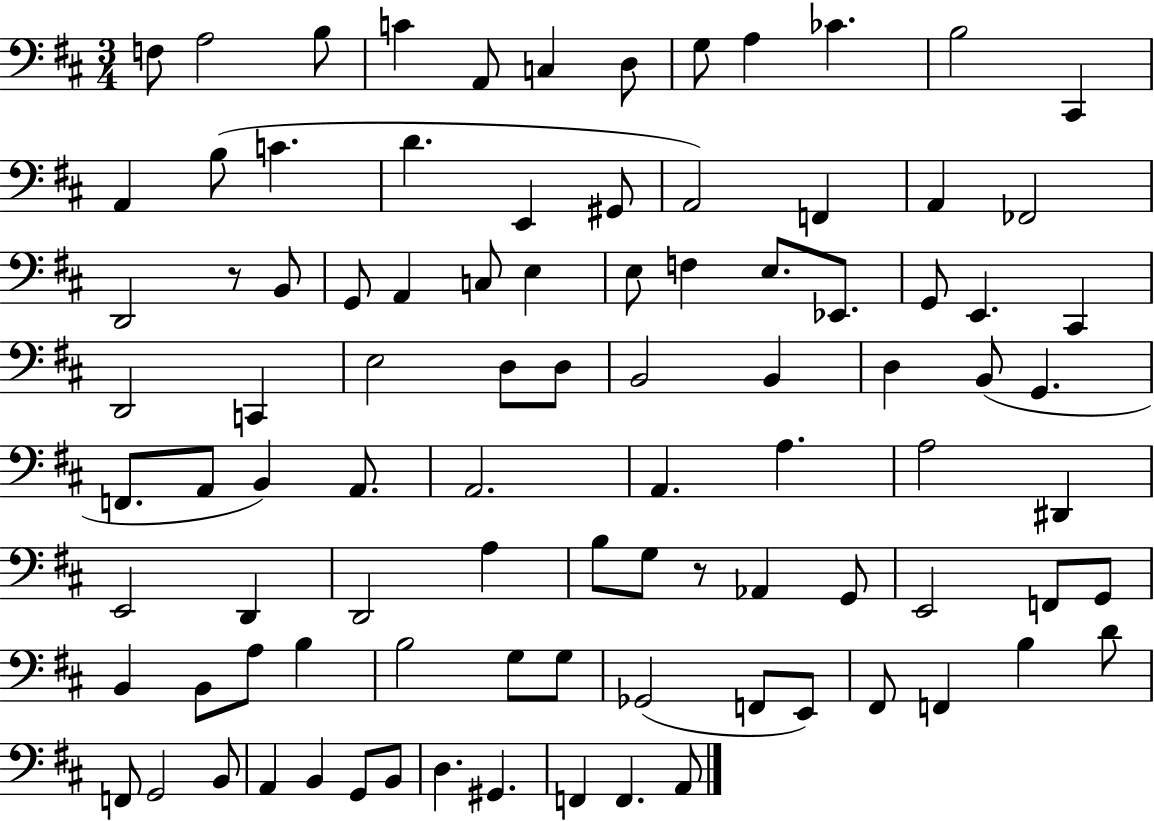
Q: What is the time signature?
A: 3/4